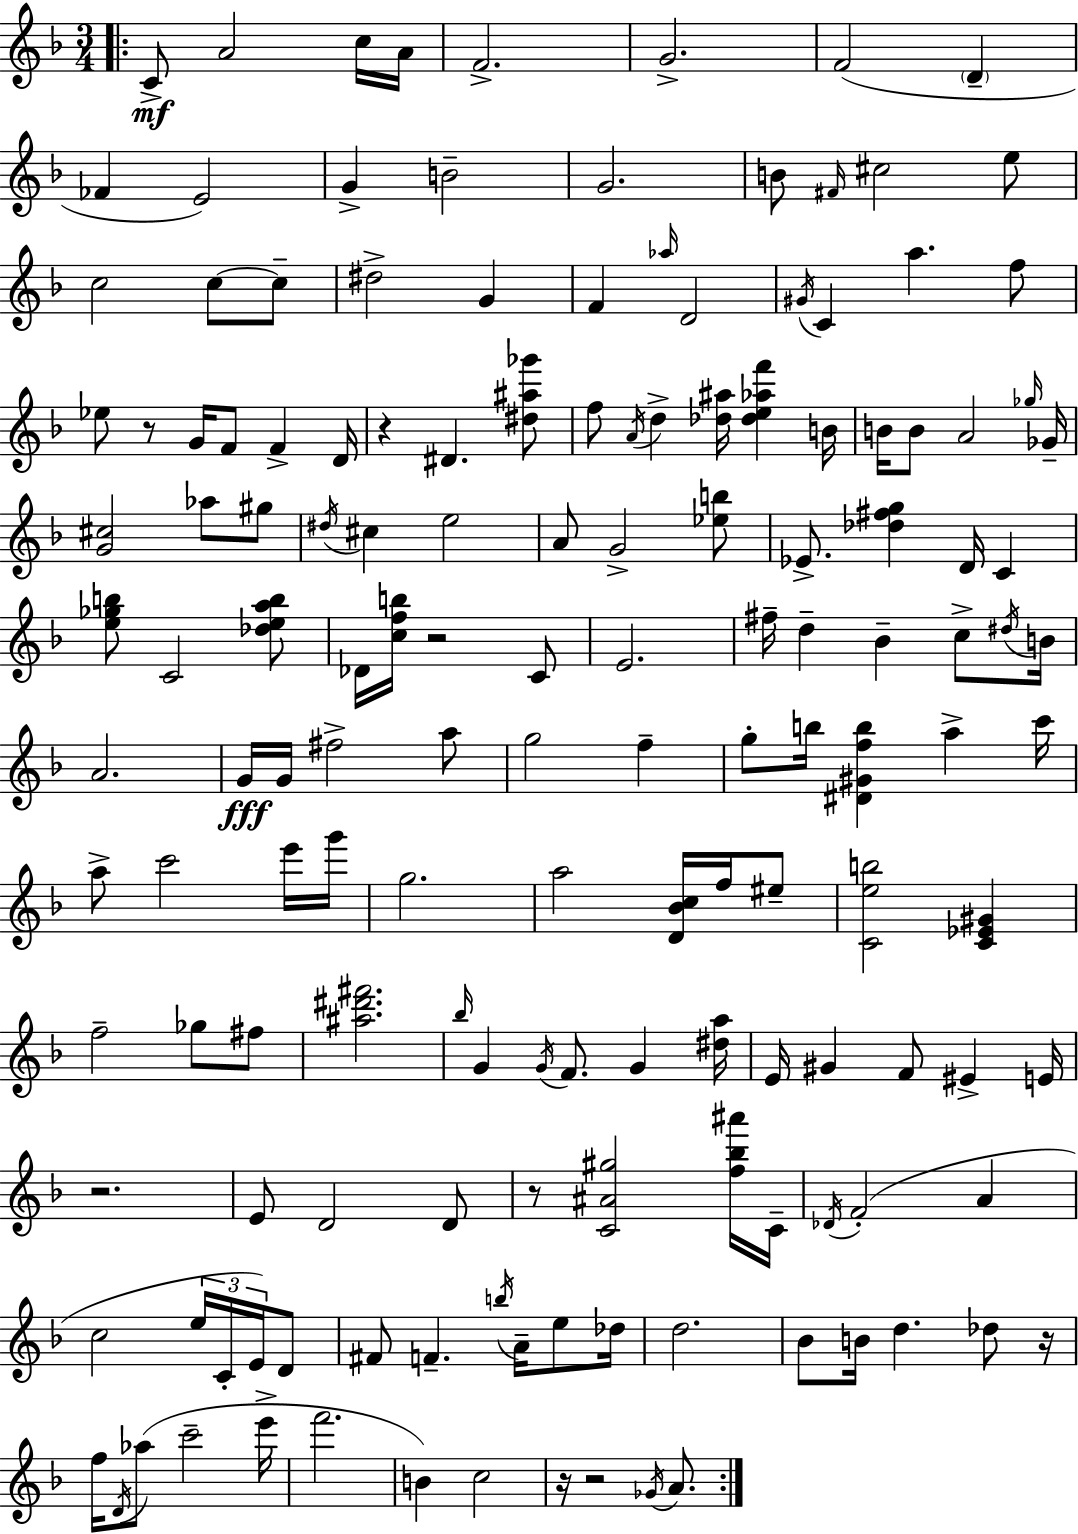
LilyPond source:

{
  \clef treble
  \numericTimeSignature
  \time 3/4
  \key f \major
  \repeat volta 2 { \bar ".|:" c'8->\mf a'2 c''16 a'16 | f'2.-> | g'2.-> | f'2( \parenthesize d'4-- | \break fes'4 e'2) | g'4-> b'2-- | g'2. | b'8 \grace { fis'16 } cis''2 e''8 | \break c''2 c''8~ c''8-- | dis''2-> g'4 | f'4 \grace { aes''16 } d'2 | \acciaccatura { gis'16 } c'4 a''4. f''8 | \break ees''8 r8 g'16 f'8 f'4-> d'16 | r4 dis'4. <dis'' ais'' ges'''>8 | f''8 \acciaccatura { a'16 } d''4-> <des'' ais''>16 <des'' e'' aes'' f'''>4 b'16 | b'16 b'8 a'2 \grace { ges''16 } ges'16-- | \break <g' cis''>2 aes''8 gis''8 | \acciaccatura { dis''16 } cis''4 e''2 | a'8 g'2-> <ees'' b''>8 | ees'8.-> <des'' fis'' g''>4 d'16 c'4 | \break <e'' ges'' b''>8 c'2 <des'' e'' a'' b''>8 | des'16 <c'' f'' b''>16 r2 c'8 | e'2. | fis''16-- d''4-- bes'4-- c''8-> \acciaccatura { dis''16 } b'16 | \break a'2. | g'16\fff g'16 fis''2-> a''8 | g''2 f''4-- | g''8-. b''16 <dis' gis' f'' b''>4 a''4-> c'''16 | \break a''8-> c'''2 e'''16 g'''16 | g''2. | a''2 <d' bes' c''>16 f''16 eis''8-- | <c' e'' b''>2 <c' ees' gis'>4 | \break f''2-- ges''8 fis''8 | <ais'' dis''' fis'''>2. | \grace { bes''16 } g'4 \acciaccatura { g'16 } f'8. g'4 <dis'' a''>16 | e'16 gis'4 f'8 eis'4-> e'16 | \break r2. | e'8 d'2 d'8 | r8 <c' ais' gis''>2 <f'' bes'' ais'''>16 c'16-- | \acciaccatura { des'16 } f'2-.( a'4 | \break c''2 \tuplet 3/2 { e''16 c'16-. e'16) } d'8 | fis'8 f'4.-- \acciaccatura { b''16 } a'16-- e''8 des''16 | d''2. | bes'8 b'16 d''4. des''8 r16 | \break f''16 \acciaccatura { d'16 } aes''8( c'''2-- e'''16-> | f'''2. | b'4) c''2 | r16 r2 \acciaccatura { ges'16 } a'8. | \break }
}